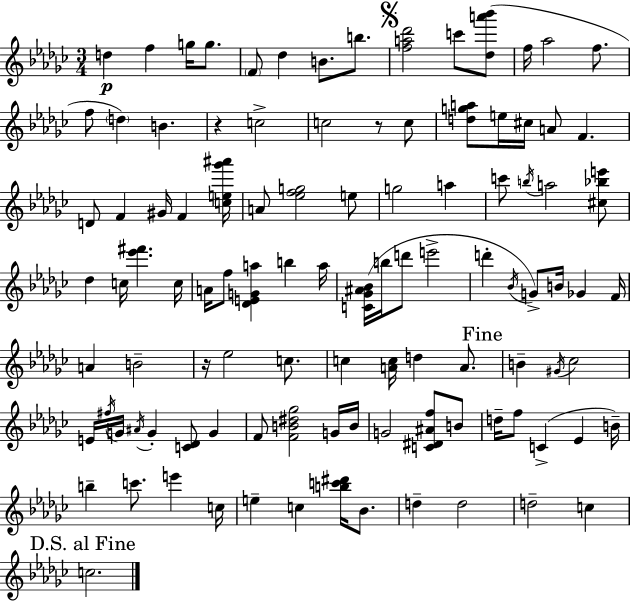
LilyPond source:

{
  \clef treble
  \numericTimeSignature
  \time 3/4
  \key ees \minor
  d''4\p f''4 g''16 g''8. | \parenthesize f'8 des''4 b'8. b''8. | \mark \markup { \musicglyph "scripts.segno" } <f'' a'' des'''>2 c'''8 <des'' a''' bes'''>8( | f''16 aes''2 f''8. | \break f''8 \parenthesize d''4) b'4. | r4 c''2-> | c''2 r8 c''8 | <d'' g'' a''>8 e''16 cis''16 a'8 f'4. | \break d'8 f'4 gis'16 f'4 <c'' e'' ges''' ais'''>16 | a'8 <ees'' f'' g''>2 e''8 | g''2 a''4 | c'''8 \acciaccatura { b''16 } a''2 <cis'' bes'' e'''>8 | \break des''4 c''16 <ees''' fis'''>4. c''16 | a'16 f''8 <des' e' g' a''>4 b''4 a''16 | <c' ges' ais' bes'>16( b''16 d'''8 e'''2-> | d'''4-. \acciaccatura { bes'16 }) g'8-> b'16 ges'4 f'16 | \break a'4 b'2-- | r16 ees''2 c''8. | c''4 <a' c''>16 d''4 a'8. | \once \override Score.RehearsalMark.break-visibility = #begin-of-line-invisible \once \override Score.RehearsalMark.self-alignment-X = #RIGHT \mark "Fine" b'4-- \acciaccatura { gis'16 } ces''2 | \break e'16 \acciaccatura { fis''16 } g'16 \acciaccatura { ais'16 } g'4-. <c' des'>8 g'4 | f'8 <f' b' dis'' ges''>2 g'16 b'16 | g'2 <c' dis' ais' f''>8 b'8 | d''16-- f''8 c'4->( ees'4 b'16--) | \break b''4-- c'''8. e'''4 c''16 | e''4-- c''4 <b'' c''' dis'''>16 bes'8. | d''4-- d''2 | d''2-- c''4 | \break c''2. | \once \override Score.RehearsalMark.break-visibility = #begin-of-line-invisible \once \override Score.RehearsalMark.self-alignment-X = #RIGHT \mark "D.S. al Fine" \bar "|."
}